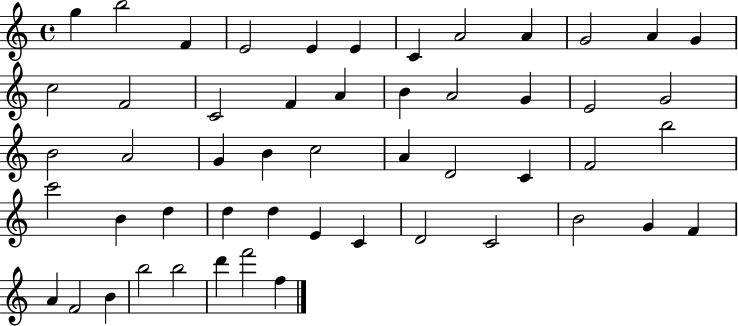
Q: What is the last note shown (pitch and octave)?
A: F5